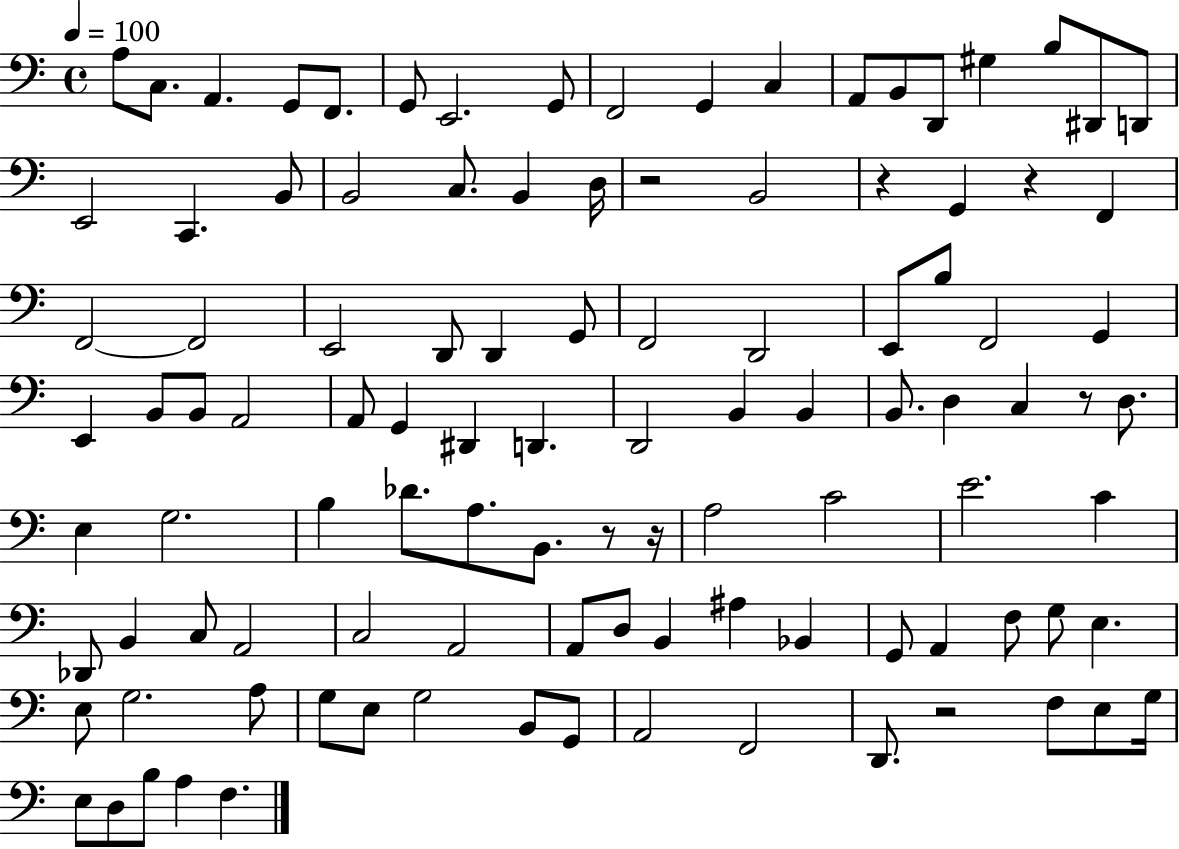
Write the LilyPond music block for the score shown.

{
  \clef bass
  \time 4/4
  \defaultTimeSignature
  \key c \major
  \tempo 4 = 100
  a8 c8. a,4. g,8 f,8. | g,8 e,2. g,8 | f,2 g,4 c4 | a,8 b,8 d,8 gis4 b8 dis,8 d,8 | \break e,2 c,4. b,8 | b,2 c8. b,4 d16 | r2 b,2 | r4 g,4 r4 f,4 | \break f,2~ f,2 | e,2 d,8 d,4 g,8 | f,2 d,2 | e,8 b8 f,2 g,4 | \break e,4 b,8 b,8 a,2 | a,8 g,4 dis,4 d,4. | d,2 b,4 b,4 | b,8. d4 c4 r8 d8. | \break e4 g2. | b4 des'8. a8. b,8. r8 r16 | a2 c'2 | e'2. c'4 | \break des,8 b,4 c8 a,2 | c2 a,2 | a,8 d8 b,4 ais4 bes,4 | g,8 a,4 f8 g8 e4. | \break e8 g2. a8 | g8 e8 g2 b,8 g,8 | a,2 f,2 | d,8. r2 f8 e8 g16 | \break e8 d8 b8 a4 f4. | \bar "|."
}